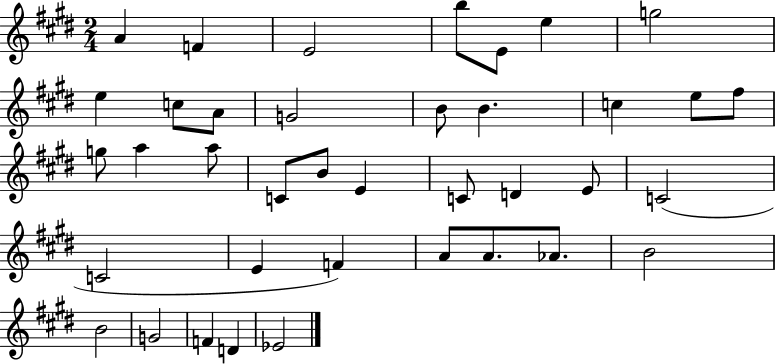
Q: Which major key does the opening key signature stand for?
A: E major